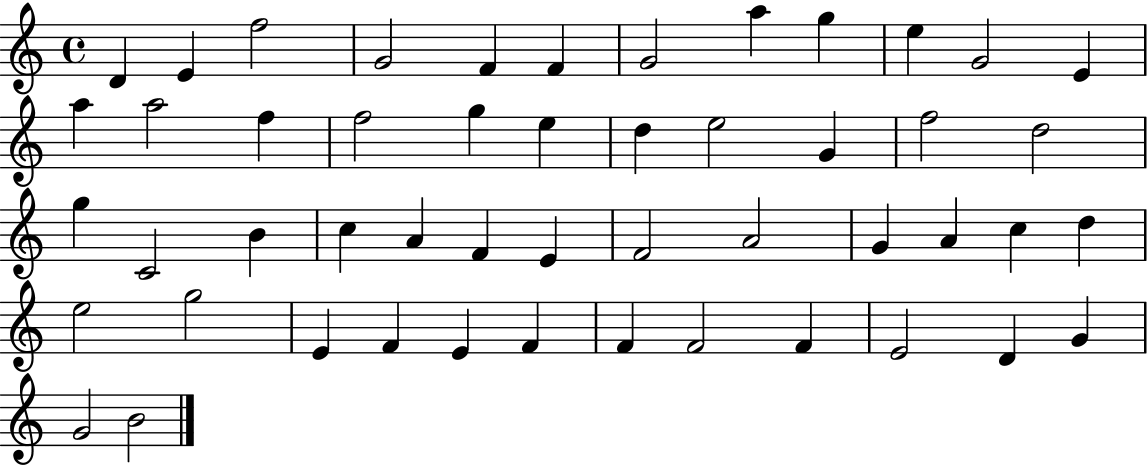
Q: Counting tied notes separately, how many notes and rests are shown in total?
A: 50